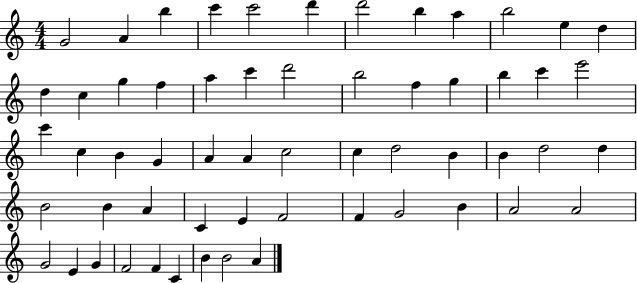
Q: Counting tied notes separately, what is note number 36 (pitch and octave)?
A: B4